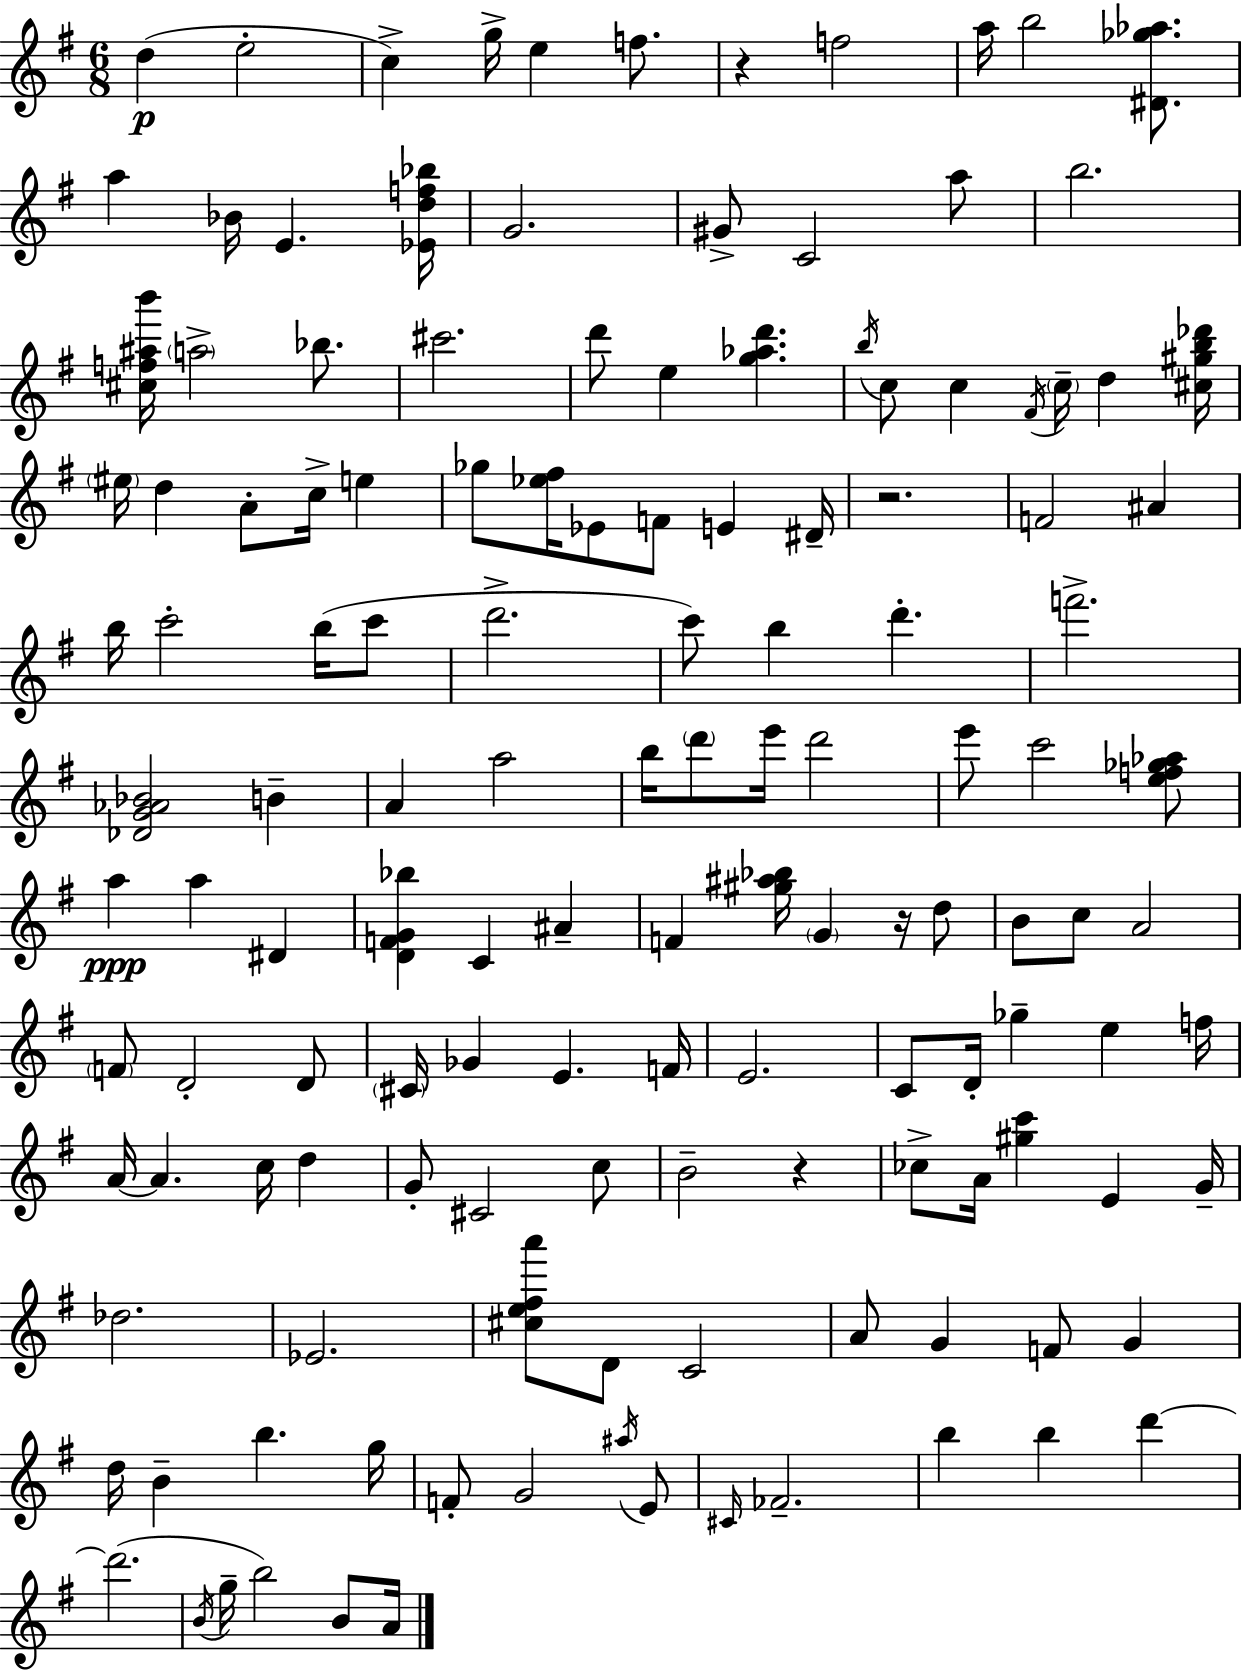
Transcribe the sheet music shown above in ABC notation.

X:1
T:
M:6/8
L:1/8
K:Em
(!p!d2 .e4 | !accent!c2) !accent!g/2 e2 =f3/2 | z2 =f4 | a/2 b4 [^D_g_a]3/2 |
a2 _B/2 E3 [_Ed=f_b]/2 | G6 | !accent!^G C4 a | b6 |
[^c=f^ab']/2 !accent!=a4 _b3/2 | ^c'6 | d' e2 [g_ad']3 | {/b/2} c c2 {/F/2} !tenuto!c/2 d2 [^c^gb_d']/2 |
^e/2 d2 .A !accent!c/2 =e2 | _g [_ef]/2 _E =F =E2 !tenuto!^D/2 | z6 | =F4 ^A2 |
b/2 .c'4 (b/2 c' | !accent!d'6 | c') b2 .d'3 | !accent!=f'6 |
[_DG_A_B]4 !tenuto!=B2 | A2 a4 | b/2 d' e'/2 d'4 | e' c'4 [e=f_g_a] |
!ppp!a2 a2 ^D2 | [D=FG_b]2 C2 !tenuto!^A2 | =F2 [^g^a_b]/2 =G2 z/2 d | B c A4 |
=F .D4 D | ^C/2 _G2 E3 =F/2 | E6 | C .D/2 !tenuto!_g2 e2 =f/2 |
A/2- A3 c/2 d2 | .G ^C4 =c | !tenuto!B4 z2 | !accent!_c A/2 [^g=c']2 E2 !tenuto!=G/2 |
_d6 | _E6 | [^cefa'] D =C4 | A G2 =F G2 |
d/2 !tenuto!B2 b3 g/2 | .=F G4 {/^a/2} E | {^C/2} !tenuto!_F6 | b2 b2 d'2- |
(d'6 | {/B/2} !tenuto!g/2 b4) B A/2 |]